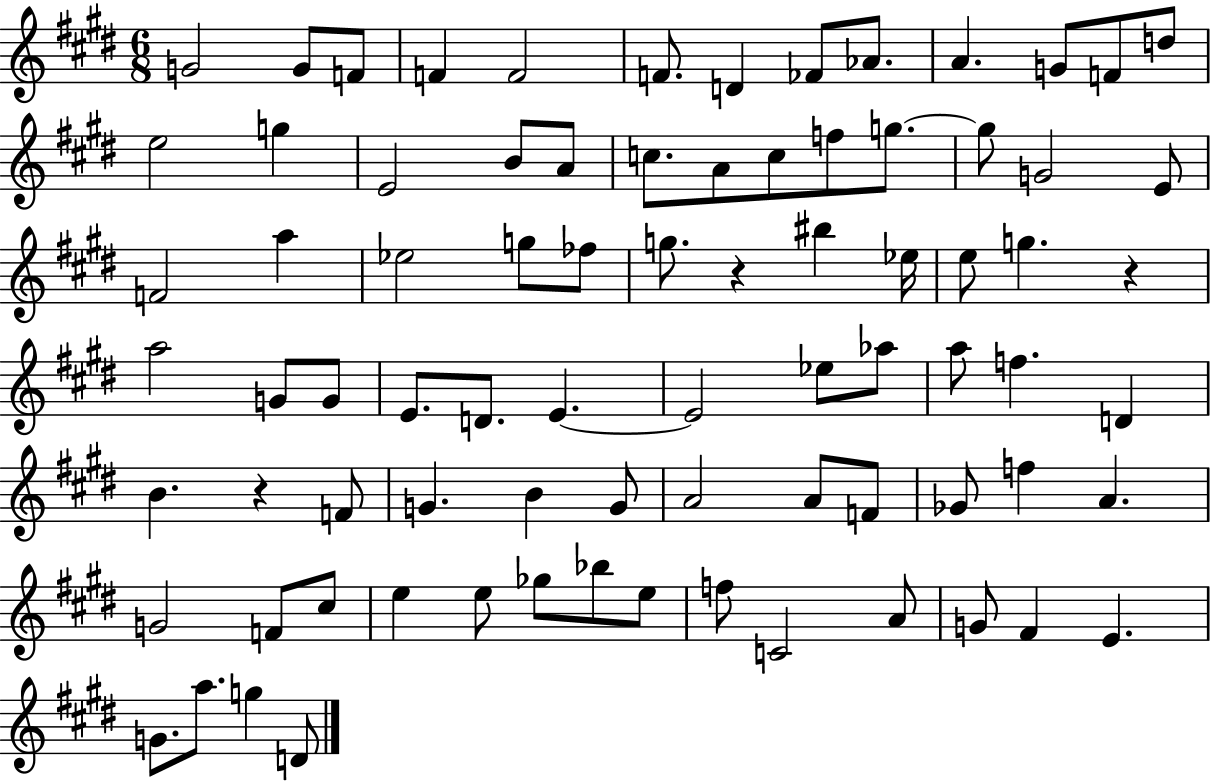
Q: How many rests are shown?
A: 3